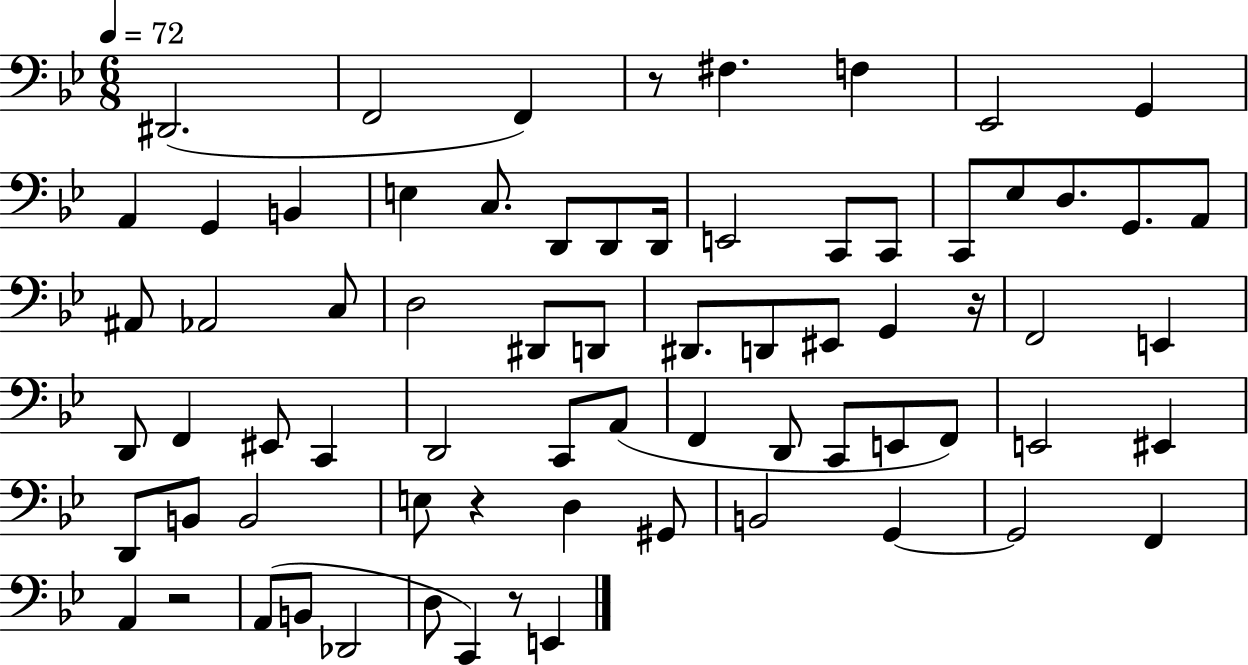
{
  \clef bass
  \numericTimeSignature
  \time 6/8
  \key bes \major
  \tempo 4 = 72
  dis,2.( | f,2 f,4) | r8 fis4. f4 | ees,2 g,4 | \break a,4 g,4 b,4 | e4 c8. d,8 d,8 d,16 | e,2 c,8 c,8 | c,8 ees8 d8. g,8. a,8 | \break ais,8 aes,2 c8 | d2 dis,8 d,8 | dis,8. d,8 eis,8 g,4 r16 | f,2 e,4 | \break d,8 f,4 eis,8 c,4 | d,2 c,8 a,8( | f,4 d,8 c,8 e,8 f,8) | e,2 eis,4 | \break d,8 b,8 b,2 | e8 r4 d4 gis,8 | b,2 g,4~ | g,2 f,4 | \break a,4 r2 | a,8( b,8 des,2 | d8 c,4) r8 e,4 | \bar "|."
}